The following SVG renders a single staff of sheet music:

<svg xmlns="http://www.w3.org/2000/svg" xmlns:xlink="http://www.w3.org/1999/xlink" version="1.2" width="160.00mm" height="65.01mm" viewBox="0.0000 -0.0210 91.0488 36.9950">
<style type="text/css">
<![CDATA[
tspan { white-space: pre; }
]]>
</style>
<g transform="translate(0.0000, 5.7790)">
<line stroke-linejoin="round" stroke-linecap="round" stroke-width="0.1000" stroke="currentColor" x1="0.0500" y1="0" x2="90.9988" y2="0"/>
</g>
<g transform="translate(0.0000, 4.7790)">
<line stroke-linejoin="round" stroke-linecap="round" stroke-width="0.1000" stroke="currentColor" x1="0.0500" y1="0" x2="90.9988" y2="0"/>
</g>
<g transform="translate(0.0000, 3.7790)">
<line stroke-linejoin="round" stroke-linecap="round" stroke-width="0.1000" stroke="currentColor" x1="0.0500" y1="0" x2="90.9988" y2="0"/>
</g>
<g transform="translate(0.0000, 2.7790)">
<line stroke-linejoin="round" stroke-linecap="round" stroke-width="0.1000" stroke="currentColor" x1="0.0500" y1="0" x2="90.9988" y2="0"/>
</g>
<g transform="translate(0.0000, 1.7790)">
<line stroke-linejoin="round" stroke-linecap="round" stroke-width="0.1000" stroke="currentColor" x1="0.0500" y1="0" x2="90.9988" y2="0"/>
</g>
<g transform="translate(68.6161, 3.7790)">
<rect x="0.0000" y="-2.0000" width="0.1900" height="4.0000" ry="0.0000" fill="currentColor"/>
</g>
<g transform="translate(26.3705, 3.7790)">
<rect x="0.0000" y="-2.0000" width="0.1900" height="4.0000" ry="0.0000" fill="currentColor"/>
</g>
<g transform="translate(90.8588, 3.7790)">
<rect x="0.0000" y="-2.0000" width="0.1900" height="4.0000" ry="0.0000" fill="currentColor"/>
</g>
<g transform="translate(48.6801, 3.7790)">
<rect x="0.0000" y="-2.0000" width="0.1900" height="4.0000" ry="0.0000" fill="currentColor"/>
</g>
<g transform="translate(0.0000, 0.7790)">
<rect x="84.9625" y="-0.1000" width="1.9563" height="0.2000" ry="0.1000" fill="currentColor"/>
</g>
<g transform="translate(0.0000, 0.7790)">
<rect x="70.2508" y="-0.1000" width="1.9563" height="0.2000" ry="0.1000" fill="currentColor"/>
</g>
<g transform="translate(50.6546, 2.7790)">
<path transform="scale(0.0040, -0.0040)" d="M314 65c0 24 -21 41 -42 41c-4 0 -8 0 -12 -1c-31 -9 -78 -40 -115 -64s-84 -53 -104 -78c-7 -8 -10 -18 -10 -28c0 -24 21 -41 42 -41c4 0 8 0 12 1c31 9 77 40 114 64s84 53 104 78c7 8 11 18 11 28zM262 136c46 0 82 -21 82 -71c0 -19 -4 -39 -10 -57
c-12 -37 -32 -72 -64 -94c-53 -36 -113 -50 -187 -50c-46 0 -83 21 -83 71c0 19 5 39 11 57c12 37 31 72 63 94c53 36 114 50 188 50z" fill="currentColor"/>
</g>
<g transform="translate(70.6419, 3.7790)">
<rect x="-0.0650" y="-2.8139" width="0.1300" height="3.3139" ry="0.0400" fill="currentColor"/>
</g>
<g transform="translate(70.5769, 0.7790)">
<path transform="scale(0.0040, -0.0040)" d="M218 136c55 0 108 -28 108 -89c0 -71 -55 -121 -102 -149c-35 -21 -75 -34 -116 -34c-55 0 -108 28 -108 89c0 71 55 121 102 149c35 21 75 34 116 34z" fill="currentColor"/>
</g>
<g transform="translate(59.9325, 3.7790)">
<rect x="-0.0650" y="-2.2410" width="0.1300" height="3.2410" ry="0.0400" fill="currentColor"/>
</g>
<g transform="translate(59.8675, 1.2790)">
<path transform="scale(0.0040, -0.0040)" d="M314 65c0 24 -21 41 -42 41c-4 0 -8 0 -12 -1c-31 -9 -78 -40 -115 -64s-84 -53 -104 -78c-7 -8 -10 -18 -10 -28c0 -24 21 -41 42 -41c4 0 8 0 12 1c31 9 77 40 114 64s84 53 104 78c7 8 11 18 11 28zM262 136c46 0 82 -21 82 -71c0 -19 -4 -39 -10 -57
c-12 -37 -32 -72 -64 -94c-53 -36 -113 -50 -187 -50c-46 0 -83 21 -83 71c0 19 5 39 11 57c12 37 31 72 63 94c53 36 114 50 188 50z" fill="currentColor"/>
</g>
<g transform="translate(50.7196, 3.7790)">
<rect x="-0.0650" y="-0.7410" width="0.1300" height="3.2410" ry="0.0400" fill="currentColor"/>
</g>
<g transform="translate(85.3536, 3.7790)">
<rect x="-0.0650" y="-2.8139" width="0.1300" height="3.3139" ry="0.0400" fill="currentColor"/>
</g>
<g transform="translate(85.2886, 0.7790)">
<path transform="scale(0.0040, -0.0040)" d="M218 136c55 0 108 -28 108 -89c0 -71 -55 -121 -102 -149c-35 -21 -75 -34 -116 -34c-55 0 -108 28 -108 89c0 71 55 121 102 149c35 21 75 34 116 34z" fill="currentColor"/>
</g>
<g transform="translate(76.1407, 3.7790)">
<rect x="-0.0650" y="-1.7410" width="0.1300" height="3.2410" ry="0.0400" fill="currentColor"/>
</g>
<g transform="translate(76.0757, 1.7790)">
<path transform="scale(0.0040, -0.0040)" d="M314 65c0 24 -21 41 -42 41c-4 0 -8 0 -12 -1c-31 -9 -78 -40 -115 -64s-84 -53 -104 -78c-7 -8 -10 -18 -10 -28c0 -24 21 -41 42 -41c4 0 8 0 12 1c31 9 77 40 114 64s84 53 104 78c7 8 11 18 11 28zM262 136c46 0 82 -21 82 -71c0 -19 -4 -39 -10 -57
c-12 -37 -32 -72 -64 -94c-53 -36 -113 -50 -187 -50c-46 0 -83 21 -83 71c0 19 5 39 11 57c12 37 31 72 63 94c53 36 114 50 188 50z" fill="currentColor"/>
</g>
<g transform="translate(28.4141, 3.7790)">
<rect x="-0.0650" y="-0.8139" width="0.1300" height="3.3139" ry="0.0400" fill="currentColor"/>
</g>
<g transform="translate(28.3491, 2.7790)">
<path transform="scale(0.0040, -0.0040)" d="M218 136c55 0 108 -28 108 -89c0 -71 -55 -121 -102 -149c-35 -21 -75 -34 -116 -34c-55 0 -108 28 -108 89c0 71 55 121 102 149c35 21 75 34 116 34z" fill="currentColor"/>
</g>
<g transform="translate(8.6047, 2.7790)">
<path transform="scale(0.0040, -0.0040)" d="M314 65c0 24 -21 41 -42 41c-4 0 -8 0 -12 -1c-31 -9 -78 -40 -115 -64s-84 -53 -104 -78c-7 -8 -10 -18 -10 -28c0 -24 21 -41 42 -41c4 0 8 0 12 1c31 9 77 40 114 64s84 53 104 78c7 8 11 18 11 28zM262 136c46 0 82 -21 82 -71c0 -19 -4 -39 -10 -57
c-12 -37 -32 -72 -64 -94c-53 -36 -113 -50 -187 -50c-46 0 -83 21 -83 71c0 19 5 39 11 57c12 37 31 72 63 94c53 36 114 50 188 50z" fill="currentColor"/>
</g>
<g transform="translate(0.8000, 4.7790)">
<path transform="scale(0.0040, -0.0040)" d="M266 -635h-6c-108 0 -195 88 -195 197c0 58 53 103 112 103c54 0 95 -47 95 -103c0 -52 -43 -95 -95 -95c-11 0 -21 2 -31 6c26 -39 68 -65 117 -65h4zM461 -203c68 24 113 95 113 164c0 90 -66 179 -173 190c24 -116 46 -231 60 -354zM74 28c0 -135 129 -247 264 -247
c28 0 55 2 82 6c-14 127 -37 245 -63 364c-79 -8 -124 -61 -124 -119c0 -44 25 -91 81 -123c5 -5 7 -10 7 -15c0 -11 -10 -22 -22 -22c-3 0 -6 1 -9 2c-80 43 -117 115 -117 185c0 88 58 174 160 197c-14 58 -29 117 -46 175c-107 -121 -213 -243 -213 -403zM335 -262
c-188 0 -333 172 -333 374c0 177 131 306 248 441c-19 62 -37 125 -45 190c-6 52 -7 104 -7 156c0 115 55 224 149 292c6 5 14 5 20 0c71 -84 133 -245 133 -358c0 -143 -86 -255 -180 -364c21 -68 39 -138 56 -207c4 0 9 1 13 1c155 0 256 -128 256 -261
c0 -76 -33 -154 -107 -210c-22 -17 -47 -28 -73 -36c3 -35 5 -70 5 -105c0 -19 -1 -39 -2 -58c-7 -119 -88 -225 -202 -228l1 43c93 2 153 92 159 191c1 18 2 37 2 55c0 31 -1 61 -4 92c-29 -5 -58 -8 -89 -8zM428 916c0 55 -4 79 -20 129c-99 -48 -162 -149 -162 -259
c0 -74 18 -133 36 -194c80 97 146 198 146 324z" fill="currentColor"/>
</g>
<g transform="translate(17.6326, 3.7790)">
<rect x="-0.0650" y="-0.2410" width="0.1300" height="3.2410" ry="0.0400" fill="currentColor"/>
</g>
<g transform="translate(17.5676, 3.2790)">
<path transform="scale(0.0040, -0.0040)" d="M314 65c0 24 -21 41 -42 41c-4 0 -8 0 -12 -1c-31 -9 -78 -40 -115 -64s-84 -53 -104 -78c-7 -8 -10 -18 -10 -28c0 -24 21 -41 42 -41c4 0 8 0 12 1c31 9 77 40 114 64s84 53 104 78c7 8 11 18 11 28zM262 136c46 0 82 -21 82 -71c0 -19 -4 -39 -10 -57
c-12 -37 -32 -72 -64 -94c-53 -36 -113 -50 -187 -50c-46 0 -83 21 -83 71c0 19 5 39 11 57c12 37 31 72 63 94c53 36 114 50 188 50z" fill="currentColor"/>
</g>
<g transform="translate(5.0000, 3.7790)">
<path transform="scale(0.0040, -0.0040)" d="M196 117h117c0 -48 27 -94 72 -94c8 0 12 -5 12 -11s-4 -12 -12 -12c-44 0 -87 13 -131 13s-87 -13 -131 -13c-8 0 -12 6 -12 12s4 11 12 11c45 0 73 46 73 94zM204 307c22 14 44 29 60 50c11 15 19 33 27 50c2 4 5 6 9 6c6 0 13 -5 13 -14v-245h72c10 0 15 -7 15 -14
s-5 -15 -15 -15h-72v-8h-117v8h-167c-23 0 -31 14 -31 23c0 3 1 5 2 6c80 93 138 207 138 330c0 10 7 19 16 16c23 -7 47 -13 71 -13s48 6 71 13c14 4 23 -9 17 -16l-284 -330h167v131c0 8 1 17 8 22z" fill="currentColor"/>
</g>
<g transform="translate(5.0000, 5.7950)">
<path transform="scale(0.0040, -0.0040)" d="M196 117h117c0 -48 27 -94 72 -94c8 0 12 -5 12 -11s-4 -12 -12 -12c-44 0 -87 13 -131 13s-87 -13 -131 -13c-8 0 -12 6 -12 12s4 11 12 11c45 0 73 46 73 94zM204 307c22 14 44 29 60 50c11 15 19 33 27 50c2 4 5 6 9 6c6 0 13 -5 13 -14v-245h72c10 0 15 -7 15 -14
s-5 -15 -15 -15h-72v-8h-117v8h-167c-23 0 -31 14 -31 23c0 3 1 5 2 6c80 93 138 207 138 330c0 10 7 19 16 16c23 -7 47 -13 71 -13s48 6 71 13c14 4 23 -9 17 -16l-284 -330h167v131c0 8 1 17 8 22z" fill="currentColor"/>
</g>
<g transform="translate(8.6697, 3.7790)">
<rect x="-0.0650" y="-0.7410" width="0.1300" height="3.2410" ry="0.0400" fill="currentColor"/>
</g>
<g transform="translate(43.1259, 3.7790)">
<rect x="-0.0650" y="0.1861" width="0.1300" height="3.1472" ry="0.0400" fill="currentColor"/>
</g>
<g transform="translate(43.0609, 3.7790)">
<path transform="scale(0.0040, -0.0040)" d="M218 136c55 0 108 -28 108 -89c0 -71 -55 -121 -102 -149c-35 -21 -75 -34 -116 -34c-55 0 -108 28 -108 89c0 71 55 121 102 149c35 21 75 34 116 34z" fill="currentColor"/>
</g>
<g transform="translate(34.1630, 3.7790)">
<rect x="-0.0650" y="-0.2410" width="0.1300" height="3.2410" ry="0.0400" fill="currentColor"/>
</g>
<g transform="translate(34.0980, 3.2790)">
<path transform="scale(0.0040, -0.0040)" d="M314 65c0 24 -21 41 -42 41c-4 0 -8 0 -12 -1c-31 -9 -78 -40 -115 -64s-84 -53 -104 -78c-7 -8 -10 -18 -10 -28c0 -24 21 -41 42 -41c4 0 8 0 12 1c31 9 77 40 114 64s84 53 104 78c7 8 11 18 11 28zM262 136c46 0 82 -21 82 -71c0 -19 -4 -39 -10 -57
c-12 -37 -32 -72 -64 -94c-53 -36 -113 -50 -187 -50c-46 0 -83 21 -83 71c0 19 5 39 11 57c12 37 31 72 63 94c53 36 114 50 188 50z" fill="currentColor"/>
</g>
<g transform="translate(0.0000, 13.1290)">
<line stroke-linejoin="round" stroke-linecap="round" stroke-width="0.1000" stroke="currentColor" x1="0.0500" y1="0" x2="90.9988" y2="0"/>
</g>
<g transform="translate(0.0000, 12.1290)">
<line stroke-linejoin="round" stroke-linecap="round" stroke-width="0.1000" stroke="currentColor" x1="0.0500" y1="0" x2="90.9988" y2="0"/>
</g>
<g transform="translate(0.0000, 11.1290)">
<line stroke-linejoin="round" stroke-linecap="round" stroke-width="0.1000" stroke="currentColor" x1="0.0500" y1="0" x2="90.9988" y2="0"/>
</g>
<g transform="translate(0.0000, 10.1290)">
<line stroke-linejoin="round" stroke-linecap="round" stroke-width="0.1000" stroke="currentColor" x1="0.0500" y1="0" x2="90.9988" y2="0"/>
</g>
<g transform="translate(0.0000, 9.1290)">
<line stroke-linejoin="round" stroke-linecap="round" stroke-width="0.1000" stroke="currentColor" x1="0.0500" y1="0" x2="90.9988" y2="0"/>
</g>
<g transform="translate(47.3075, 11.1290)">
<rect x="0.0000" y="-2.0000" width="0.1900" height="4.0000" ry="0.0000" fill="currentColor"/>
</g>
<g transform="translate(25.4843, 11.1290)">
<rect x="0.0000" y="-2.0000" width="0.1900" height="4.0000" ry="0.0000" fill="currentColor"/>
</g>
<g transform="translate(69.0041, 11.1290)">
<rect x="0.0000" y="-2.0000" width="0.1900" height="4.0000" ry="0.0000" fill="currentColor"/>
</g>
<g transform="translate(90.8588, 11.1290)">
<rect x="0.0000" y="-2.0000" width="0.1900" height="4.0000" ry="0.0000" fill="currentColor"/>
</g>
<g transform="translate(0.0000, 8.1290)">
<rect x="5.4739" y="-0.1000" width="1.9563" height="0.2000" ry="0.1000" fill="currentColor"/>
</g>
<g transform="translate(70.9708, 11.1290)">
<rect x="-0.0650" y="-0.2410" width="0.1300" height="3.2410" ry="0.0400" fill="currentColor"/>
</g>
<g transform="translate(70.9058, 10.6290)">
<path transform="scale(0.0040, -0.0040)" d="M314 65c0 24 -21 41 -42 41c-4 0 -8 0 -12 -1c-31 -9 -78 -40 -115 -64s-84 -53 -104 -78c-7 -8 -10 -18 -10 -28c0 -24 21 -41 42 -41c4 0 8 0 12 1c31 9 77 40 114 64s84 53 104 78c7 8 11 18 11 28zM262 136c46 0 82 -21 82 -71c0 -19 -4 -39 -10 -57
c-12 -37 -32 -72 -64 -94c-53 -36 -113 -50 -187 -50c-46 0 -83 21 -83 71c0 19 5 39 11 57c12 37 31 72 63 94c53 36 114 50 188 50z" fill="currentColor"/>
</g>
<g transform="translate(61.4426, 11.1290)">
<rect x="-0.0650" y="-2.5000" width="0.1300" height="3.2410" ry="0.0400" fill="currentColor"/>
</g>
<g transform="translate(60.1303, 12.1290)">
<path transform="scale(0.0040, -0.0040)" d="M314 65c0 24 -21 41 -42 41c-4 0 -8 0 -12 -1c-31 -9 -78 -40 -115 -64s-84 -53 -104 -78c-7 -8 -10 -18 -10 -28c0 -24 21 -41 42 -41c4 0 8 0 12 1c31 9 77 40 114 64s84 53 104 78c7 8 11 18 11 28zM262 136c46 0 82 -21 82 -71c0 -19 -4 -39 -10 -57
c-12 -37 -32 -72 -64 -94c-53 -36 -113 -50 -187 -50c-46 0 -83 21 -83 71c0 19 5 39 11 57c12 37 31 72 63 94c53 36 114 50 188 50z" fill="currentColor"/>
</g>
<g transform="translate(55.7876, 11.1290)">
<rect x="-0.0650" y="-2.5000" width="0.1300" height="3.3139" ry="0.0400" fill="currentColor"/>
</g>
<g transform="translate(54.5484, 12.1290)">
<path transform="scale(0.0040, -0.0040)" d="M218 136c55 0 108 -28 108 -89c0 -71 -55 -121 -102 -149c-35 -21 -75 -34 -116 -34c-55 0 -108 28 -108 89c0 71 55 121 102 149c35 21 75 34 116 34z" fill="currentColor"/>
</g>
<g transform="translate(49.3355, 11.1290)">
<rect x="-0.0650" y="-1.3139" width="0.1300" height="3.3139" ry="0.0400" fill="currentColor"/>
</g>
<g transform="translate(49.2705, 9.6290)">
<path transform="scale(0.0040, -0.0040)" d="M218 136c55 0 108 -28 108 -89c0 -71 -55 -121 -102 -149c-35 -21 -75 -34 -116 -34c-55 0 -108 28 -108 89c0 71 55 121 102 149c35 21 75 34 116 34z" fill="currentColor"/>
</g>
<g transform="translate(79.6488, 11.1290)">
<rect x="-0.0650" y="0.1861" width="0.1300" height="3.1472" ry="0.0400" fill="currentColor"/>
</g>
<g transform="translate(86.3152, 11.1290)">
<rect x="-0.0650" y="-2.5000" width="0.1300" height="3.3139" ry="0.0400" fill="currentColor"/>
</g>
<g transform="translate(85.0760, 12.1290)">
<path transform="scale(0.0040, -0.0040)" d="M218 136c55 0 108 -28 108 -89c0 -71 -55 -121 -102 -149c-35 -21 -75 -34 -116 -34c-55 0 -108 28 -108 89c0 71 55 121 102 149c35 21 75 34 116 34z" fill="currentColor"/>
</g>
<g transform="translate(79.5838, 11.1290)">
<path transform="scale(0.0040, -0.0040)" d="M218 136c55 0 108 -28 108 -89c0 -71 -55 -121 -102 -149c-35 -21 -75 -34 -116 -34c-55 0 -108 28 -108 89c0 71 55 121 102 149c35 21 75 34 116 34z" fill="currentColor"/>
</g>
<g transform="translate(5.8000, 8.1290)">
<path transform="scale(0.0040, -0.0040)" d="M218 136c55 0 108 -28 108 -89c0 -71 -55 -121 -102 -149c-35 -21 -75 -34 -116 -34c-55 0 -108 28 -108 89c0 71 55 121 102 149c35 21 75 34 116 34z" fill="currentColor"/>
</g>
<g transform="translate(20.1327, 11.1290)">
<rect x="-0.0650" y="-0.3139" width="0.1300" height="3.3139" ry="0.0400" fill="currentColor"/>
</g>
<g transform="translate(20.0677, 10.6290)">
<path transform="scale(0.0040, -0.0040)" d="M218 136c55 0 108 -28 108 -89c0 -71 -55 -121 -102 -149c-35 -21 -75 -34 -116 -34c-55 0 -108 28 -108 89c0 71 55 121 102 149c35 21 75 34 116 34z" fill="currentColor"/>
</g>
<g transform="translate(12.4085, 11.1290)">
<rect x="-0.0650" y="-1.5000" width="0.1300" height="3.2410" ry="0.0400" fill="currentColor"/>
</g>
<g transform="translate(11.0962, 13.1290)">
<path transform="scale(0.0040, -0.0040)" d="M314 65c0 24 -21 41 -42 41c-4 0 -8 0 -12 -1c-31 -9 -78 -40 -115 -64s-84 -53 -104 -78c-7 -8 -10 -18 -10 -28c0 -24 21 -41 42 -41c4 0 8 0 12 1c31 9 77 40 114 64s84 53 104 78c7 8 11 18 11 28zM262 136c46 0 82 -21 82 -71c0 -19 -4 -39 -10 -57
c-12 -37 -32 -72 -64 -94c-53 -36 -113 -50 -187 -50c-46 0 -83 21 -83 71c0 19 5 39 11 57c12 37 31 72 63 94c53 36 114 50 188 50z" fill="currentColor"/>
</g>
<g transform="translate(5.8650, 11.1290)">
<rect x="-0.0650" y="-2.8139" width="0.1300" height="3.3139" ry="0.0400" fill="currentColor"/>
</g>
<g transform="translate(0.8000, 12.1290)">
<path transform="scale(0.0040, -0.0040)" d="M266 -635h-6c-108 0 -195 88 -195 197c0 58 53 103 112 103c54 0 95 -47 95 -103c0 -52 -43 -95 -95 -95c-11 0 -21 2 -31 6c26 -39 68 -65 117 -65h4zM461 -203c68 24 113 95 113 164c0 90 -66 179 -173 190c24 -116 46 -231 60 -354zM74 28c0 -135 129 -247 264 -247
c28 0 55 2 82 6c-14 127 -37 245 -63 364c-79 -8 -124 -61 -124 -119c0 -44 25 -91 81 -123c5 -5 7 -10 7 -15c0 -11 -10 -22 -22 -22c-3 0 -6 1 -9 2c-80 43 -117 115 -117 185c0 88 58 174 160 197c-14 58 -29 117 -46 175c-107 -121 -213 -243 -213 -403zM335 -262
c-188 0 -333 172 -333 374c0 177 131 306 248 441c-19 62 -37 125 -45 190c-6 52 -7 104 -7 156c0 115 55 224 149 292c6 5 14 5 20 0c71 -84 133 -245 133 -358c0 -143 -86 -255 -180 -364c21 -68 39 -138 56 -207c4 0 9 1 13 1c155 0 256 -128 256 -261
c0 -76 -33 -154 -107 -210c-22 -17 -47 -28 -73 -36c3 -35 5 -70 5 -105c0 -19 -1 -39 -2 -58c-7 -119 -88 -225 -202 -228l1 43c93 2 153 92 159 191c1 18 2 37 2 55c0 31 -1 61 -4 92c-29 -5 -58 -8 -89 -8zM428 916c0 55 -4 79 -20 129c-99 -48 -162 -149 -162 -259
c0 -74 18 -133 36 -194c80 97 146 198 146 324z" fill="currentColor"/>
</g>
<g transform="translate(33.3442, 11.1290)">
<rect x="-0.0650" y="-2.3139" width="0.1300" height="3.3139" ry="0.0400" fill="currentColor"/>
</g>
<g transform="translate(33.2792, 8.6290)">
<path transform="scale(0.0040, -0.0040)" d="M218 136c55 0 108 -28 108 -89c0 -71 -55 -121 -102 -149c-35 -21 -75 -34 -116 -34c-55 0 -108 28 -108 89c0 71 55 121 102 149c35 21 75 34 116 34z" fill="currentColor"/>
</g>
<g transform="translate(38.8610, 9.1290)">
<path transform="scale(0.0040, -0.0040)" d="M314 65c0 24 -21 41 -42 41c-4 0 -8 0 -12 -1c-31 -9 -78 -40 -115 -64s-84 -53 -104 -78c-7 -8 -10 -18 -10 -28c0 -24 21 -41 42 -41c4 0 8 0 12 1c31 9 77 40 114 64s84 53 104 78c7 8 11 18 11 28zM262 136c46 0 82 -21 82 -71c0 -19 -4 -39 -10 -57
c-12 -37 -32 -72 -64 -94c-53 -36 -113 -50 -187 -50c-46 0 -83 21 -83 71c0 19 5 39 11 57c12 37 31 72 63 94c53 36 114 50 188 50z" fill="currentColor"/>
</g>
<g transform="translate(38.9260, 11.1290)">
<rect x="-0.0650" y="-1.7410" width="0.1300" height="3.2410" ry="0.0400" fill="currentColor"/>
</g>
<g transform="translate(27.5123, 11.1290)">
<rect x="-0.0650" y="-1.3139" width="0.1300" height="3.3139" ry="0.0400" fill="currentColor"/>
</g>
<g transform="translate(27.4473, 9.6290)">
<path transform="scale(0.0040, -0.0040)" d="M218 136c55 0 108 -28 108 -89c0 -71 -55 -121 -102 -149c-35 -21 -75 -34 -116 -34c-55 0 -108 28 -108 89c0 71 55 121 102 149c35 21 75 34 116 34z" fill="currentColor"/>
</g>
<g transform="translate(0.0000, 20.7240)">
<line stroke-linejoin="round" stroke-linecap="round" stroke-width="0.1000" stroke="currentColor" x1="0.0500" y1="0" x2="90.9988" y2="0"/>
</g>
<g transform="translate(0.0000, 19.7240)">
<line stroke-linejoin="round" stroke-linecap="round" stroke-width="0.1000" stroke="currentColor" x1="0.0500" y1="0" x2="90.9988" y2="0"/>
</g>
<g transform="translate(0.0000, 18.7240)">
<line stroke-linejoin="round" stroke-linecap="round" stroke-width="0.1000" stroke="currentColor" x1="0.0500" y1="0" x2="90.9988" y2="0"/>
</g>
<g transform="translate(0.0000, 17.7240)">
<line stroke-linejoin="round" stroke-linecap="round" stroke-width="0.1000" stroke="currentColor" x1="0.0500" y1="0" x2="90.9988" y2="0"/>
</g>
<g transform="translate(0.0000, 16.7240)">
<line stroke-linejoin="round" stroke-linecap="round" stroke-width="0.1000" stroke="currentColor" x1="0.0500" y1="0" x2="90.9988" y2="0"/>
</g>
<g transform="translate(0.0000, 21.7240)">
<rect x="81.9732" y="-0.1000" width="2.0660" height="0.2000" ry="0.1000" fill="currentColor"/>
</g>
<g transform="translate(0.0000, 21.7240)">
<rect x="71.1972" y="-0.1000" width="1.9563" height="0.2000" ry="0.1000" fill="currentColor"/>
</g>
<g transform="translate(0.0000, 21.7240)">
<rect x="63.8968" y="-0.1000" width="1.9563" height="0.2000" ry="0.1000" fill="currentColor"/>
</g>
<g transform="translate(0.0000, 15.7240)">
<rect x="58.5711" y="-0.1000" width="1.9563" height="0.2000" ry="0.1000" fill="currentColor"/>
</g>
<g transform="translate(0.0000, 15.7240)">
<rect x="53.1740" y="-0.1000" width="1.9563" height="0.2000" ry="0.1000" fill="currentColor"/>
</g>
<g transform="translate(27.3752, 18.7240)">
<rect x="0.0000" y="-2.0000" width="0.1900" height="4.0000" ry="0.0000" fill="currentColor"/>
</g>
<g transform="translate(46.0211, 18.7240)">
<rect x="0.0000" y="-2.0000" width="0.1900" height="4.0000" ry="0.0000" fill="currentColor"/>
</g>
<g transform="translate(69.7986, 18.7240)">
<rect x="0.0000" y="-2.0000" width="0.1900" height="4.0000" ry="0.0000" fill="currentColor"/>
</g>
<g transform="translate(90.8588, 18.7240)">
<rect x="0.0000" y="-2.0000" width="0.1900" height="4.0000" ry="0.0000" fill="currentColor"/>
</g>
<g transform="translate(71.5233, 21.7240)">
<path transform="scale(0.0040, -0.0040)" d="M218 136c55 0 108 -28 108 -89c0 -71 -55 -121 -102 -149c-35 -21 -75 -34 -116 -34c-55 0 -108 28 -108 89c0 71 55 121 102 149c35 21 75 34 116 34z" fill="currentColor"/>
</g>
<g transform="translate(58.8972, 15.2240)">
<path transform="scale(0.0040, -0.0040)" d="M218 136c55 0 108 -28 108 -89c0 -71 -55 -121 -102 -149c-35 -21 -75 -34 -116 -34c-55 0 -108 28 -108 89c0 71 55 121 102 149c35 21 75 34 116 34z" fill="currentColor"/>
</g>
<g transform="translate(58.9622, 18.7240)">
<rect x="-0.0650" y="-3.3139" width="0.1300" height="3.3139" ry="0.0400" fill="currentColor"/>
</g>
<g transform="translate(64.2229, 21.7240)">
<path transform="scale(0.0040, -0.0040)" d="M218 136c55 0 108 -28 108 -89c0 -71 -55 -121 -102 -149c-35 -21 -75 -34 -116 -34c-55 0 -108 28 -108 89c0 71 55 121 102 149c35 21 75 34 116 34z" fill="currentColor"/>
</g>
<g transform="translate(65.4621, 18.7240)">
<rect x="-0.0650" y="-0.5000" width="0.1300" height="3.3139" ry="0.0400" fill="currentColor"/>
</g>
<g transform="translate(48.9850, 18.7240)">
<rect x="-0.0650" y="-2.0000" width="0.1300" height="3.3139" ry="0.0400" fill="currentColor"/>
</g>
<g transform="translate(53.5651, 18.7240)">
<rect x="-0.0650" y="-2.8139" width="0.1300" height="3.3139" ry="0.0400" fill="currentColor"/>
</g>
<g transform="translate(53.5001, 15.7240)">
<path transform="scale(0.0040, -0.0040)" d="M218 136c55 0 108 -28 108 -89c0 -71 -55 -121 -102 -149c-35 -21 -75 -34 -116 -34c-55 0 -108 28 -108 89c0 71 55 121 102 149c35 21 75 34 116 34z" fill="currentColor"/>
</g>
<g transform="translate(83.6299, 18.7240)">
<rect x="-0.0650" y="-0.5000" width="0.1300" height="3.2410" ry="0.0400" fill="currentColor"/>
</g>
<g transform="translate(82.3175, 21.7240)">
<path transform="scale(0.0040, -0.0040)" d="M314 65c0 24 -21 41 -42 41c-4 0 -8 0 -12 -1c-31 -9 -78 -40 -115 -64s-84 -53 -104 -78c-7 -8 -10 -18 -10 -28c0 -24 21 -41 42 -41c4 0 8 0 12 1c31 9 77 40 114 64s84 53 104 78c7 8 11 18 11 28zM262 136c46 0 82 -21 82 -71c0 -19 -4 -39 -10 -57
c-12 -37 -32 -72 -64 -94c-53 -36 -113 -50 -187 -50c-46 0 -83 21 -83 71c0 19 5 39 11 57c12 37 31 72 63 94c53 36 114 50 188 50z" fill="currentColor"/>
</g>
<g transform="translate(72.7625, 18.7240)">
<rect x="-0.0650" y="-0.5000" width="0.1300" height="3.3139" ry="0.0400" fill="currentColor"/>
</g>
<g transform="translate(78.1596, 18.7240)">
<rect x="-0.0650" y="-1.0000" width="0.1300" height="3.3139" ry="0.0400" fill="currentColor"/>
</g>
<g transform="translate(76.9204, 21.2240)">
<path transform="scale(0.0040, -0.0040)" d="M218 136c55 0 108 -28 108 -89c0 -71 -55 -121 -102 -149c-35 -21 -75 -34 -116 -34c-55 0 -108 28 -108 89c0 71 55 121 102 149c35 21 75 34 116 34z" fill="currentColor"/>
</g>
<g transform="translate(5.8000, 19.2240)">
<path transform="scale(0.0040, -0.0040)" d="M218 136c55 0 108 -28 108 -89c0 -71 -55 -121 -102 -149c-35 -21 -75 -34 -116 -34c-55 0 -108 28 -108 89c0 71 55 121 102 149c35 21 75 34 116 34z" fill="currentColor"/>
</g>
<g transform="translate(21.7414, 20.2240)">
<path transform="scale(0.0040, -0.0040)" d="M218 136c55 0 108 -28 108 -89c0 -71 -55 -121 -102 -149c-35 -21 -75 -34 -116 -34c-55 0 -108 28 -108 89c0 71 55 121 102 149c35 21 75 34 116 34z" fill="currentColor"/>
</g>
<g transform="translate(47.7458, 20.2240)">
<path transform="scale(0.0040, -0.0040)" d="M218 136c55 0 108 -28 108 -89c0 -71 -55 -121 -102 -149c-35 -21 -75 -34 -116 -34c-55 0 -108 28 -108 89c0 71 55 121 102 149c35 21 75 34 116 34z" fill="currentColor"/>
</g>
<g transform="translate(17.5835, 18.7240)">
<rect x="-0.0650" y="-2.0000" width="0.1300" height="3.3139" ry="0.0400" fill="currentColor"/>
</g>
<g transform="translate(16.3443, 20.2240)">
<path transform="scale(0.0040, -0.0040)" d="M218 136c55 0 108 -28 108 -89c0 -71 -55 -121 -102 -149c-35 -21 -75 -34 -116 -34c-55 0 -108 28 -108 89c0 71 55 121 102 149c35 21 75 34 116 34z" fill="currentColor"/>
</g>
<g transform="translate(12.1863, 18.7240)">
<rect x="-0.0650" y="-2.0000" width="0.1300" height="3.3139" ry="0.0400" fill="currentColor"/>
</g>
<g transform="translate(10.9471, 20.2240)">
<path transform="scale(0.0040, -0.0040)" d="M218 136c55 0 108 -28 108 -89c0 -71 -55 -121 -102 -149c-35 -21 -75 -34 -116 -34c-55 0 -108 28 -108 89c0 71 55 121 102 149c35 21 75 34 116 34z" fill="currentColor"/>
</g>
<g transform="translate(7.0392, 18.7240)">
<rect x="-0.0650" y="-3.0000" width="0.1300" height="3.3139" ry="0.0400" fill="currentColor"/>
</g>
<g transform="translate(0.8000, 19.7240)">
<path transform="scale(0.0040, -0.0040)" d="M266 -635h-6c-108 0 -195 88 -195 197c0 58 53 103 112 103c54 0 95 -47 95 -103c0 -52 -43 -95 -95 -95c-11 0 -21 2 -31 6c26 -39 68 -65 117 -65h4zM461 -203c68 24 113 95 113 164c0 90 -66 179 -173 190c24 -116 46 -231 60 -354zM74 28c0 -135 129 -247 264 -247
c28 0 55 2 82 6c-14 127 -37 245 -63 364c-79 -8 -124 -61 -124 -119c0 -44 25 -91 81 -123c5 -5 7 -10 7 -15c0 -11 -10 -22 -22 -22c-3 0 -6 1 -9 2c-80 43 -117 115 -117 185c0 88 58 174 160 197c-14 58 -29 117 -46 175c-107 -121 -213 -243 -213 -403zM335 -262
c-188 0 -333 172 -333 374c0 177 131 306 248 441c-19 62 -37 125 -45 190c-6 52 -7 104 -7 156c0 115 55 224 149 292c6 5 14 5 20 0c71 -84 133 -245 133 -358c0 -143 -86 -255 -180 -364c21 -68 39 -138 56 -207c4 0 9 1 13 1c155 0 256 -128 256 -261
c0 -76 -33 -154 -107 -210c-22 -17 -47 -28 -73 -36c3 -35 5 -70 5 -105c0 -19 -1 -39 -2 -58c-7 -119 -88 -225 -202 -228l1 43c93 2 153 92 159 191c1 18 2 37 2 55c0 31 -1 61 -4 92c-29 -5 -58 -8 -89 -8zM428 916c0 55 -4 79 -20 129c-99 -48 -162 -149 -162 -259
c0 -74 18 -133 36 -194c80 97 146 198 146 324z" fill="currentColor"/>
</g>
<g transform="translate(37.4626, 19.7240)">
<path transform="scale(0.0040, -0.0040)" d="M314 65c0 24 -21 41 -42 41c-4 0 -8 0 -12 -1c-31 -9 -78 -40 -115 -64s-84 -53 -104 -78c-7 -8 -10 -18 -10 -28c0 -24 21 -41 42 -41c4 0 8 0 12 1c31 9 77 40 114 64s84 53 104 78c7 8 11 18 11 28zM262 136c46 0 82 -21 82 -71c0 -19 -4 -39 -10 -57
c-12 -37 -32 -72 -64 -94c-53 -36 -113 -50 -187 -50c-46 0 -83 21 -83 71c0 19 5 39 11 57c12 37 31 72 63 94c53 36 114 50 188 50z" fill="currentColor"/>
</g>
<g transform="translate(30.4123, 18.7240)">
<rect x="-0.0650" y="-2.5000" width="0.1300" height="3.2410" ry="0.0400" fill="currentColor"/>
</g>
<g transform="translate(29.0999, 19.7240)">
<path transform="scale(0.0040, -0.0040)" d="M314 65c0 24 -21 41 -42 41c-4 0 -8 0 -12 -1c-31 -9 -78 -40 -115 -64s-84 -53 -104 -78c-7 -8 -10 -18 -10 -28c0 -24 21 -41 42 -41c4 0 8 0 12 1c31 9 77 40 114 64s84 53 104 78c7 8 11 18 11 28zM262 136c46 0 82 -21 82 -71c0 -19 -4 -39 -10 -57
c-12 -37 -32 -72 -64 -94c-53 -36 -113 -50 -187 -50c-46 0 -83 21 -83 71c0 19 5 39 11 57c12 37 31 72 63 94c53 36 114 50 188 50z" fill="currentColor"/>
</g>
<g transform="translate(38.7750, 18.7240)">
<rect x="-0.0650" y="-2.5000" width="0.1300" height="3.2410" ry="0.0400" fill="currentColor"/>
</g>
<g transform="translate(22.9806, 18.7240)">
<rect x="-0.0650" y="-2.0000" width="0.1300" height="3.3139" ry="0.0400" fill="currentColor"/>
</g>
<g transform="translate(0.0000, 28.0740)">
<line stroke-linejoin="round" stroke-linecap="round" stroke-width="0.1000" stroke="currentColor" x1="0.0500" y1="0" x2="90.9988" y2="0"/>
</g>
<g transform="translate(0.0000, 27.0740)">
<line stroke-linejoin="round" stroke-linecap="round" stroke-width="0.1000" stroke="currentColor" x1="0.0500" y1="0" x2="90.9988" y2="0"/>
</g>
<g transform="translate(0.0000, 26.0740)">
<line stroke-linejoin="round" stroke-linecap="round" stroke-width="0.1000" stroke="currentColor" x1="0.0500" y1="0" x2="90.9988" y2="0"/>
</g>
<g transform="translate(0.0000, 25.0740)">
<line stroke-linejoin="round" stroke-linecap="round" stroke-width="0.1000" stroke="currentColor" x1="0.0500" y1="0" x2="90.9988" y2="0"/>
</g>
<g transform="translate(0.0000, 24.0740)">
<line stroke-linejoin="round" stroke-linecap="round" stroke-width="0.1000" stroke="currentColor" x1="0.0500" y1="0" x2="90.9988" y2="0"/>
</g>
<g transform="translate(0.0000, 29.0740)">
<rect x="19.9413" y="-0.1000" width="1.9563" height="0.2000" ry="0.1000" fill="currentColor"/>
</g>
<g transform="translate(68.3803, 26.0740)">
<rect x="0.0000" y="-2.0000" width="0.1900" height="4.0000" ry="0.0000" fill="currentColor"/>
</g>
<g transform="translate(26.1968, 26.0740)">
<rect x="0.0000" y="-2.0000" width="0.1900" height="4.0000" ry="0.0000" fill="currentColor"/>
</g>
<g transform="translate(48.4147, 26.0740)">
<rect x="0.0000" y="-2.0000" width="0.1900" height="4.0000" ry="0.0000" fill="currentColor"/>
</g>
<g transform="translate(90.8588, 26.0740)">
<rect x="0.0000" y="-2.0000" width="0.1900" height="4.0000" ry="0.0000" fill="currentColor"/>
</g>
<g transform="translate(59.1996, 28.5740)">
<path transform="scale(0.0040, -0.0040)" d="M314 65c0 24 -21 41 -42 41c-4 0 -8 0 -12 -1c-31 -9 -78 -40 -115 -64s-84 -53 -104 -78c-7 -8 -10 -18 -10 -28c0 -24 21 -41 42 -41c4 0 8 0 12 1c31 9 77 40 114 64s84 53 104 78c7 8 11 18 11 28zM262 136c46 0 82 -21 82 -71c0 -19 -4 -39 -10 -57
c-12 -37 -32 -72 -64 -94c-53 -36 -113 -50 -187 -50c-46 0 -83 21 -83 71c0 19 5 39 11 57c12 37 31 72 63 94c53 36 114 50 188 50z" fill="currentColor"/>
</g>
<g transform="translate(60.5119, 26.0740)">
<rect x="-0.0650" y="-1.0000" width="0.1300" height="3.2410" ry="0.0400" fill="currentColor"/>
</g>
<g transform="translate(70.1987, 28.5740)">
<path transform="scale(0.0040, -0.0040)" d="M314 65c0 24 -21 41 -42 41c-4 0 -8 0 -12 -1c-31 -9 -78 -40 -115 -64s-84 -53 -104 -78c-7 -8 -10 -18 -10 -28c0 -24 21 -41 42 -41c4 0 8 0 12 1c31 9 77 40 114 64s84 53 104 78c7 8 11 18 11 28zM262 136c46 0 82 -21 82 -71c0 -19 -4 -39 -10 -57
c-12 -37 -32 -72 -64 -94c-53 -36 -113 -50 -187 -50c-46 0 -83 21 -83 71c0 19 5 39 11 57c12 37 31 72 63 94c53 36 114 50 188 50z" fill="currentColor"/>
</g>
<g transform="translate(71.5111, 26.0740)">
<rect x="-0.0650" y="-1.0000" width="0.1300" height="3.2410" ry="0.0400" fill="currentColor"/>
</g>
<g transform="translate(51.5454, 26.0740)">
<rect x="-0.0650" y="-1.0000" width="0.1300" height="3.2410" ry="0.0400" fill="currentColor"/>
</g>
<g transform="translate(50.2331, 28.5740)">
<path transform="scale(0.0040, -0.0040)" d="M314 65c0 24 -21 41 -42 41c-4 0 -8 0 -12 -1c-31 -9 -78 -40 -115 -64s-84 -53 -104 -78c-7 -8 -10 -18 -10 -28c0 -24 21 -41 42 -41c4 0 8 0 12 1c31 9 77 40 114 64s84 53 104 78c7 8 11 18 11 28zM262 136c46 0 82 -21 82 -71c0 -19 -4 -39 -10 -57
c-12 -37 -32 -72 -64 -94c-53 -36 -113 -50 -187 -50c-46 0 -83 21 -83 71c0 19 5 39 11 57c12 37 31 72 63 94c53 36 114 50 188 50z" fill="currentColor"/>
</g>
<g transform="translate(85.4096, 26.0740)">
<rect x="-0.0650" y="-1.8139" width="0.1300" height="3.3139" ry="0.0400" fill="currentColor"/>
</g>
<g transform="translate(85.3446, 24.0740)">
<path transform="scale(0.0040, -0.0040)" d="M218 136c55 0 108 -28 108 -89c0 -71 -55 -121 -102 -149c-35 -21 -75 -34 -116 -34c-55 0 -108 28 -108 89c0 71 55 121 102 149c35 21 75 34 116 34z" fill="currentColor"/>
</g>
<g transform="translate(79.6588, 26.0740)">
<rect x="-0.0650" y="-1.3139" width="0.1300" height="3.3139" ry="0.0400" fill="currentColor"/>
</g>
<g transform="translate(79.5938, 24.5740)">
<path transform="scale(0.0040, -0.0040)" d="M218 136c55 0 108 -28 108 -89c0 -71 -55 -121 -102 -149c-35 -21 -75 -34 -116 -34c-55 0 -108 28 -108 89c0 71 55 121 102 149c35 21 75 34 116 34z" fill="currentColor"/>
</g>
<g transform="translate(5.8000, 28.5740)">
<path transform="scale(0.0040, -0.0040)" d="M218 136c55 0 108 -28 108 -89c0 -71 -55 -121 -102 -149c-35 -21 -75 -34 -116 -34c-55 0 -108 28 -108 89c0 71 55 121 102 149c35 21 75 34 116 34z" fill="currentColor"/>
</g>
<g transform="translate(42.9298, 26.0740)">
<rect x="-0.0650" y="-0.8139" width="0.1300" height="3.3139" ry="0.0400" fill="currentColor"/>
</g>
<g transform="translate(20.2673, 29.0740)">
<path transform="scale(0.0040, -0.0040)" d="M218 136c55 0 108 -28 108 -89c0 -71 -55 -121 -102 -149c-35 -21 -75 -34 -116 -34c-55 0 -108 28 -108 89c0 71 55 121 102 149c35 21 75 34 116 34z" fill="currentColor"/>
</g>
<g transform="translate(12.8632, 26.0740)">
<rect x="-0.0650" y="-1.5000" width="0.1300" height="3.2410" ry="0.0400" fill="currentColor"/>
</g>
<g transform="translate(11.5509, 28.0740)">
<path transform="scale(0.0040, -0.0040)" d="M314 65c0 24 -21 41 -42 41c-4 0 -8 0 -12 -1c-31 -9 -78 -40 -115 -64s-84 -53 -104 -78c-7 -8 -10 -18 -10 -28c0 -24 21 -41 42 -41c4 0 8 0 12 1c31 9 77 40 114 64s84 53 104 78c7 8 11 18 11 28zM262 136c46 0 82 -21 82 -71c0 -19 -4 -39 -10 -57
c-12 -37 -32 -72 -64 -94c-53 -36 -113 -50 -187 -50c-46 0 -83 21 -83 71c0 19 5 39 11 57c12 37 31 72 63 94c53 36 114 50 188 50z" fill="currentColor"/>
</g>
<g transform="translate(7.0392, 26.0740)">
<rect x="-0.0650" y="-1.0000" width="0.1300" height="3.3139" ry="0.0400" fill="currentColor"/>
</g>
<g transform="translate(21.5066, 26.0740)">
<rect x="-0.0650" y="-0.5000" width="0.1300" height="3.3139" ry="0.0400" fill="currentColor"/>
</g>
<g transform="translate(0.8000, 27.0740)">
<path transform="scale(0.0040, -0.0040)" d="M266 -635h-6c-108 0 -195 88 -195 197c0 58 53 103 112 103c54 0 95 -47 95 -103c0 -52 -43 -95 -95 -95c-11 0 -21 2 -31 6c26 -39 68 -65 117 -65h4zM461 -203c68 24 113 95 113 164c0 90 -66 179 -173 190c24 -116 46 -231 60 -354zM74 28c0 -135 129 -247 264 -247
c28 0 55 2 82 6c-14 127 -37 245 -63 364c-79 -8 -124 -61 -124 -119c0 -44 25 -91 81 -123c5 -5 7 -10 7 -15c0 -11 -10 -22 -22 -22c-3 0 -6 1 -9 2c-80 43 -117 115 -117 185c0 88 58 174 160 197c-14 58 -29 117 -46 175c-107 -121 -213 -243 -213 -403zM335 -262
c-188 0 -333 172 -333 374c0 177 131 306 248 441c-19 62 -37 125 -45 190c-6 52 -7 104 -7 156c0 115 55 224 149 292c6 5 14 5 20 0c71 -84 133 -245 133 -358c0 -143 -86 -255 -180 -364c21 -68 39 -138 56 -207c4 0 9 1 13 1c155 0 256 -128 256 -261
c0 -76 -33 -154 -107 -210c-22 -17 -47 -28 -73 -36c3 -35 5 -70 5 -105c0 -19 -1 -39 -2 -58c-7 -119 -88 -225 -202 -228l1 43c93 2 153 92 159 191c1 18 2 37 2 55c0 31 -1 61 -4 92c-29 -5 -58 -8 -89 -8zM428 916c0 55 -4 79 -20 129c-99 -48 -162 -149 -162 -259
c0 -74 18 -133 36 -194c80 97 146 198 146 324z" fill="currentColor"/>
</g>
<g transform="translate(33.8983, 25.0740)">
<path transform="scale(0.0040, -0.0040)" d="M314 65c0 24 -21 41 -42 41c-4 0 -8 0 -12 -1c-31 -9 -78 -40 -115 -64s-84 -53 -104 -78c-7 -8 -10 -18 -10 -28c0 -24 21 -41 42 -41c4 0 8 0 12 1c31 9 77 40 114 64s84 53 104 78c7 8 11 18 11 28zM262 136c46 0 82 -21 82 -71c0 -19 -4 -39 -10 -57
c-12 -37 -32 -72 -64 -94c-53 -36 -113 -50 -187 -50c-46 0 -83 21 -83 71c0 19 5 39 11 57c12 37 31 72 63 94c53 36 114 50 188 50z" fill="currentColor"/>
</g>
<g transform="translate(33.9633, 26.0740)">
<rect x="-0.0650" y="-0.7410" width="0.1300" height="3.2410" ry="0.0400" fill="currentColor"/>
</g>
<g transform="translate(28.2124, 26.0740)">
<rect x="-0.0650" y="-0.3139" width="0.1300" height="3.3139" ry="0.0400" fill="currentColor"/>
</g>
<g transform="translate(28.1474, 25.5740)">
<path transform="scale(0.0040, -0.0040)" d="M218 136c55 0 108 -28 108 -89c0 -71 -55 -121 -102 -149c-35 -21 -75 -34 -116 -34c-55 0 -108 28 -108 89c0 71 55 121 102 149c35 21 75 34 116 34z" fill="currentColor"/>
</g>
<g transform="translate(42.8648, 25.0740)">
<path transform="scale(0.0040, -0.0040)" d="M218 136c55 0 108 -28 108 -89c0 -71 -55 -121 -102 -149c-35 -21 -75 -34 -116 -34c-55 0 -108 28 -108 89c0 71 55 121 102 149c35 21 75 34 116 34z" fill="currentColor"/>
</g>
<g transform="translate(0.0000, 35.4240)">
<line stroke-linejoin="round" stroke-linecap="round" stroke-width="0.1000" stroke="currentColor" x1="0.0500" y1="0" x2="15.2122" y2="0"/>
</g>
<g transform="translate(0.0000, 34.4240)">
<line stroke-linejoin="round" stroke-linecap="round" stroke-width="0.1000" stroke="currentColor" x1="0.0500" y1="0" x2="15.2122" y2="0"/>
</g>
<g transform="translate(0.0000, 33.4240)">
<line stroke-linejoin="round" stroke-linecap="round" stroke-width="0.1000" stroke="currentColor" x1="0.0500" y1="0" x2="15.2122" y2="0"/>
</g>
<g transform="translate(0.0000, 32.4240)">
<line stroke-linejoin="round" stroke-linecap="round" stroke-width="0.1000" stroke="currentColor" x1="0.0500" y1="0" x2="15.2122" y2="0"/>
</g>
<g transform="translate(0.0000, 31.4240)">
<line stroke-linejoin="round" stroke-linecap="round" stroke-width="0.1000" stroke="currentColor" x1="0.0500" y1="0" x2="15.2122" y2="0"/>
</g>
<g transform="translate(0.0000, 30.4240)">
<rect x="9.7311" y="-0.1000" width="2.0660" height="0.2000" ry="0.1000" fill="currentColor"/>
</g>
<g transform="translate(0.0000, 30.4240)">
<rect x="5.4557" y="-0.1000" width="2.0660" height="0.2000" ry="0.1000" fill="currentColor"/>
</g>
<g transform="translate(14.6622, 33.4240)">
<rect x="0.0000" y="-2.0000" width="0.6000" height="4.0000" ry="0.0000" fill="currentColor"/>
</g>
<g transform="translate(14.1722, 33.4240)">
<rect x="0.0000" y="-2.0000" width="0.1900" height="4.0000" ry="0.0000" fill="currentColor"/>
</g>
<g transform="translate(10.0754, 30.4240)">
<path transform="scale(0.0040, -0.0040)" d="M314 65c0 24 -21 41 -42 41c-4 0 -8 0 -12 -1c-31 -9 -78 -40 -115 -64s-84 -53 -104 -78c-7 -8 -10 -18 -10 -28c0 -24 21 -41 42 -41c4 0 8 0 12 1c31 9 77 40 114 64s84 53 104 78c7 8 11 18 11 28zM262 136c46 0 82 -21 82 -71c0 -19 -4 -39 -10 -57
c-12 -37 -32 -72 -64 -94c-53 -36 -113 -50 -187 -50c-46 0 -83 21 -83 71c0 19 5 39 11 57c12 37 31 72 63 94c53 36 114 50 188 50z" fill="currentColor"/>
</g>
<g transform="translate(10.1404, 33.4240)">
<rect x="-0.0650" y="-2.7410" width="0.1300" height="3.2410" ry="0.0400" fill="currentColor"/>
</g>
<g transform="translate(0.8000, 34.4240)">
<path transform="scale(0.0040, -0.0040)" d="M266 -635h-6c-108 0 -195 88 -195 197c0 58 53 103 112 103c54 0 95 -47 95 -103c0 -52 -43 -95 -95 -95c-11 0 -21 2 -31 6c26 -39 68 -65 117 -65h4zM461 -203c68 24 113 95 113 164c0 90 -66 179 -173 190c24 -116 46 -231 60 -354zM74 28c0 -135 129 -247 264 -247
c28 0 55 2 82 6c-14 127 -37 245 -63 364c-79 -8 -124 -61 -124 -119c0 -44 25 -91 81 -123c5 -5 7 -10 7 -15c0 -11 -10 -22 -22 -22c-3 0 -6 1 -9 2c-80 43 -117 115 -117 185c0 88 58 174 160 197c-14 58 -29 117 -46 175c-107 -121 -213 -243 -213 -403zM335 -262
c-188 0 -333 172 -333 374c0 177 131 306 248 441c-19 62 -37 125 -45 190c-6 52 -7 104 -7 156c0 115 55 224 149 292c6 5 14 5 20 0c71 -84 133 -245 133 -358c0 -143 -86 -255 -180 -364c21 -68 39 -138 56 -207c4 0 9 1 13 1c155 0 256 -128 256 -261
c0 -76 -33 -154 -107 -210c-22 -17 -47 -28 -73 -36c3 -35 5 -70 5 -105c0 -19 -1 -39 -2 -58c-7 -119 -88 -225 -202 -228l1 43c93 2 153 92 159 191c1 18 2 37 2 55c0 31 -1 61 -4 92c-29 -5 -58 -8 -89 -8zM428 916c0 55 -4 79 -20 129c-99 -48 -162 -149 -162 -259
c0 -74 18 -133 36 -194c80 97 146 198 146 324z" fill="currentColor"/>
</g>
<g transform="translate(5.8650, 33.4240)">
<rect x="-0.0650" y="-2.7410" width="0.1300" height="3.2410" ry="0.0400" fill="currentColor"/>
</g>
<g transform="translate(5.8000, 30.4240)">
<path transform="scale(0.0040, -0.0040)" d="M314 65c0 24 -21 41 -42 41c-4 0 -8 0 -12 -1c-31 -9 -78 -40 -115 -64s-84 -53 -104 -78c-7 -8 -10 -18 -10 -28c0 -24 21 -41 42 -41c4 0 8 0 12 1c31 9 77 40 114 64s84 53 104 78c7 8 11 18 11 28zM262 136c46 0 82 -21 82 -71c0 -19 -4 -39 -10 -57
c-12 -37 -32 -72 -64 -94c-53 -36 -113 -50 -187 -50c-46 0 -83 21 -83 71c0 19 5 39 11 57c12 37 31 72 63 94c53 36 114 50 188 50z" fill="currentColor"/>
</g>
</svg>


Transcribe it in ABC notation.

X:1
T:
M:4/4
L:1/8
K:C
d4 c4 | d2 c4 B2 | d4 g4 | a2 f4 a2 |
a2 E4 c2 | e2 g2 f4 | e2 G2 G4 | c4 B2 G2 |
A2 F2 F2 F2 | G4 G4 | F2 a2 b2 C2 | C2 D2 C4 |
D2 E4 C2 | c2 d4 d2 | D4 D4 | D4 e2 f2 |
a4 a4 |]